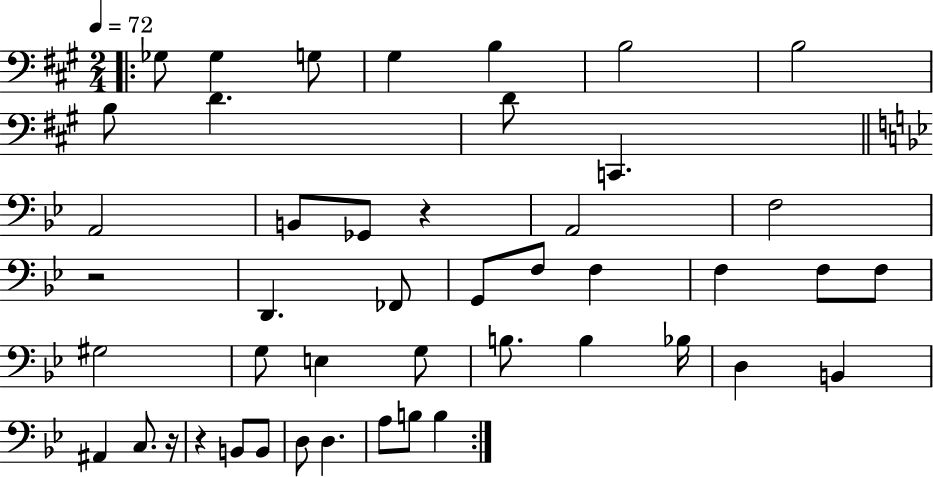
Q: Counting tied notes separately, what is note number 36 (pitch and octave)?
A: B2